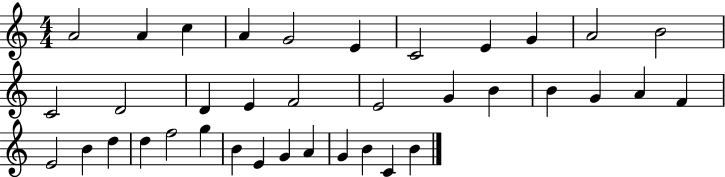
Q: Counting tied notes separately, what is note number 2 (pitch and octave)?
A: A4